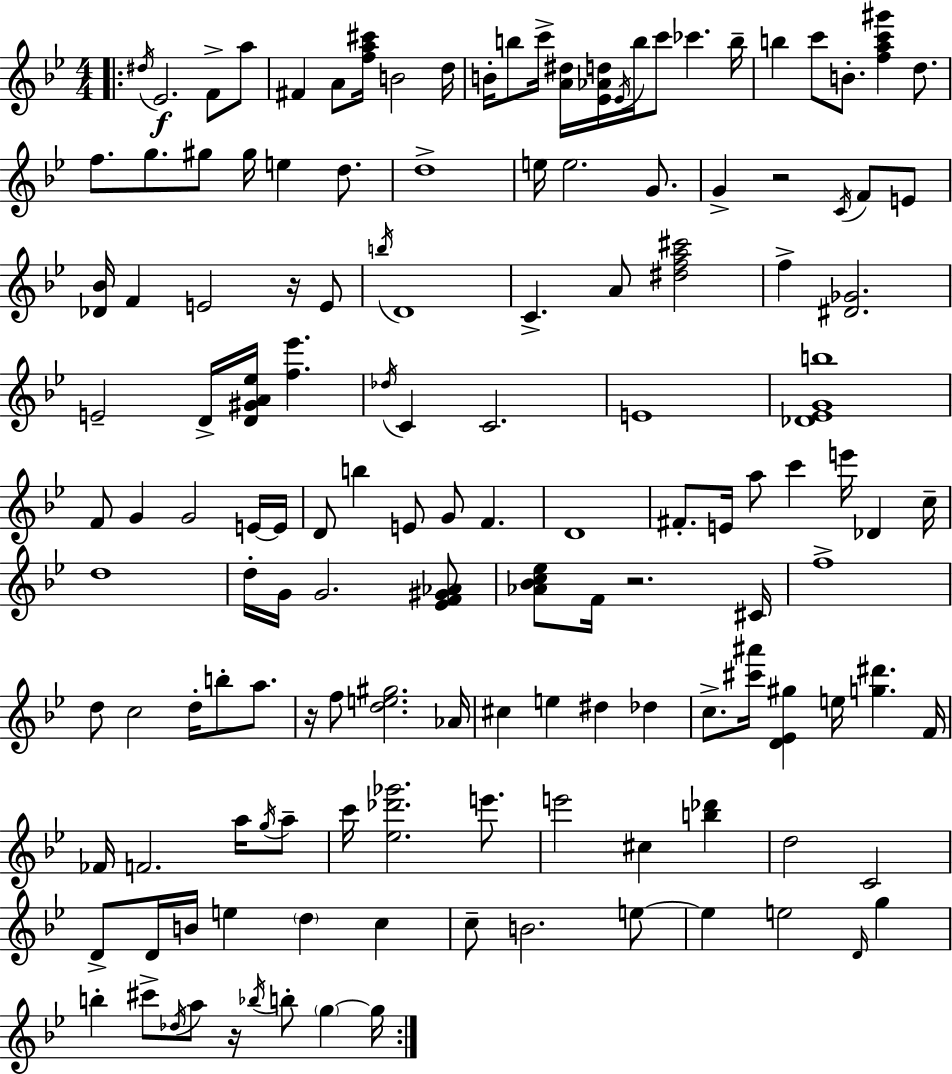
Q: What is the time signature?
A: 4/4